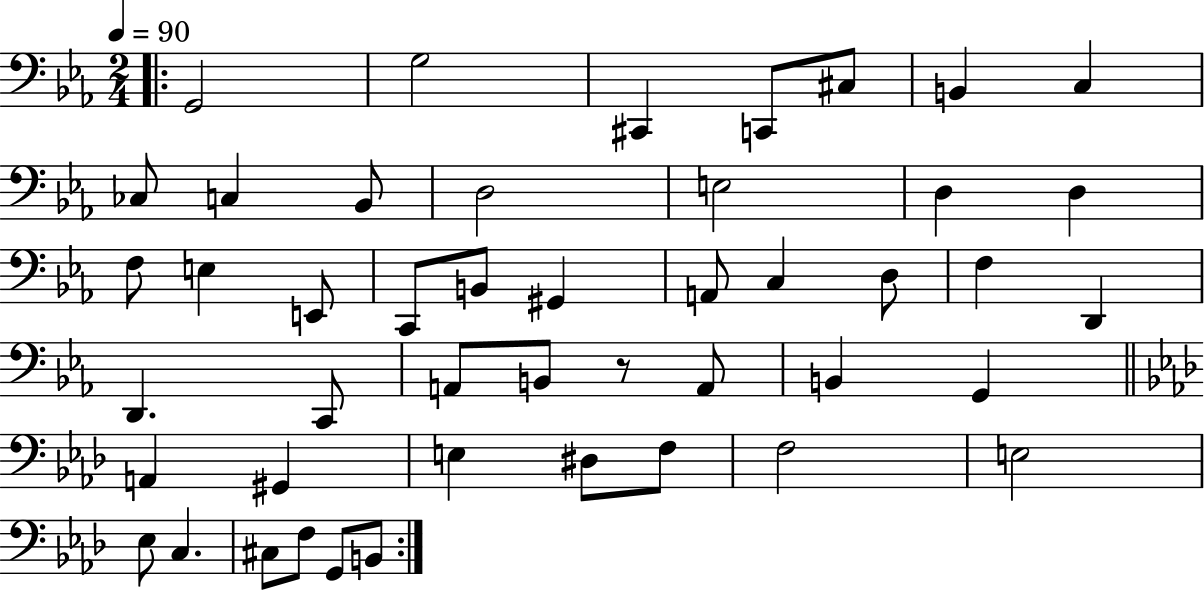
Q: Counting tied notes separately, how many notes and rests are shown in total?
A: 46